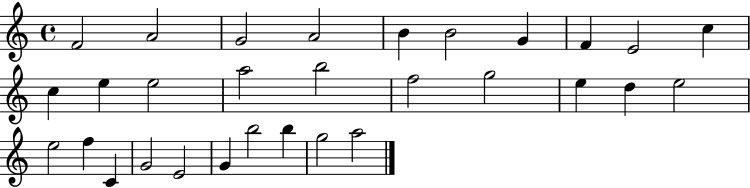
F4/h A4/h G4/h A4/h B4/q B4/h G4/q F4/q E4/h C5/q C5/q E5/q E5/h A5/h B5/h F5/h G5/h E5/q D5/q E5/h E5/h F5/q C4/q G4/h E4/h G4/q B5/h B5/q G5/h A5/h